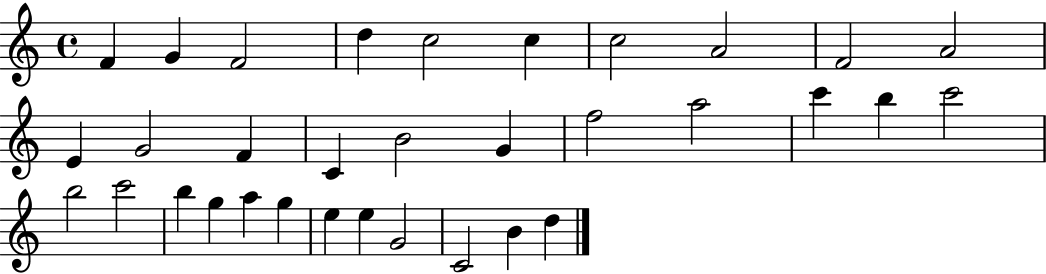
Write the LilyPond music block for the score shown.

{
  \clef treble
  \time 4/4
  \defaultTimeSignature
  \key c \major
  f'4 g'4 f'2 | d''4 c''2 c''4 | c''2 a'2 | f'2 a'2 | \break e'4 g'2 f'4 | c'4 b'2 g'4 | f''2 a''2 | c'''4 b''4 c'''2 | \break b''2 c'''2 | b''4 g''4 a''4 g''4 | e''4 e''4 g'2 | c'2 b'4 d''4 | \break \bar "|."
}